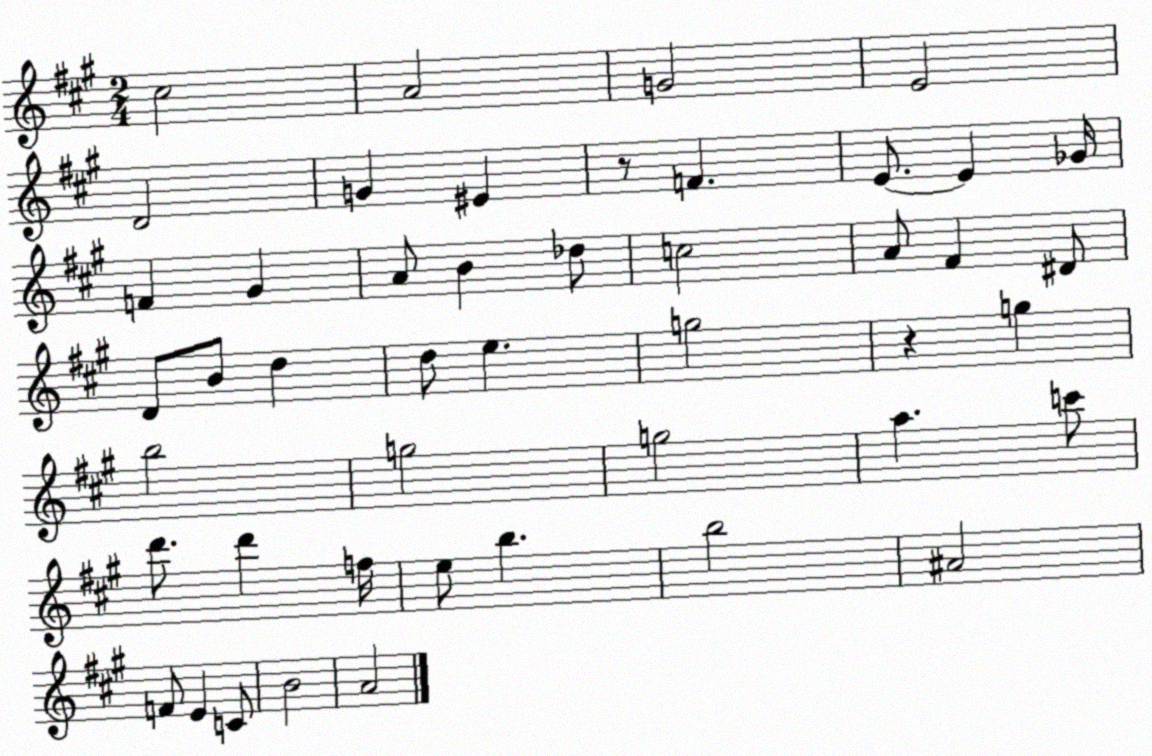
X:1
T:
M:2/4
L:1/8
K:A
c4 | A4 | =G4 | E4 |
D4 | =G2 ^E2 | z =F3 | E3/2- E2 _G/2 |
=F2 G2 | A B2 _d | =c4 | A F2 ^D |
D B d2 | d e3 | =g4 | z2 =g2 |
b4 | =g4 | =g4 | a3 =c' |
d'3/2 d'2 =f/2 | e b3 | b4 | ^A4 |
=F E2 =C | B4 | A4 |]